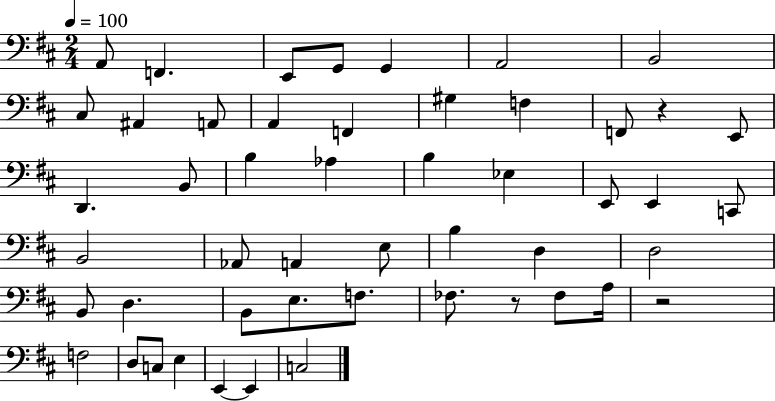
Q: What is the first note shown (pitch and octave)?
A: A2